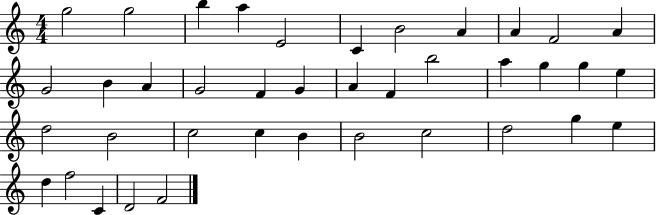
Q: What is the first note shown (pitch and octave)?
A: G5